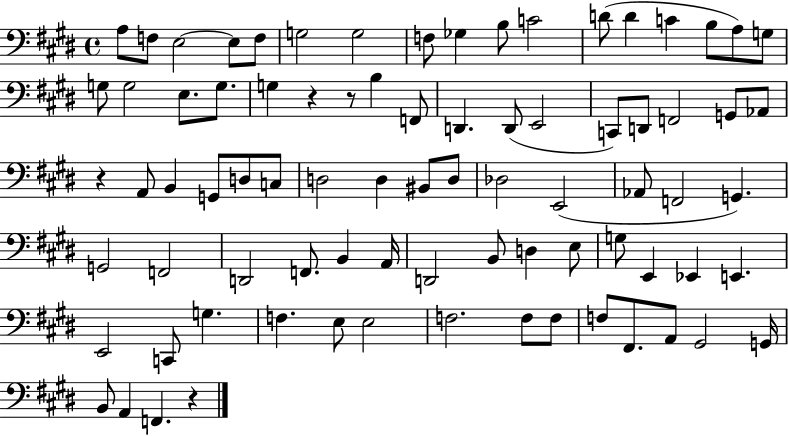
A3/e F3/e E3/h E3/e F3/e G3/h G3/h F3/e Gb3/q B3/e C4/h D4/e D4/q C4/q B3/e A3/e G3/e G3/e G3/h E3/e. G3/e. G3/q R/q R/e B3/q F2/e D2/q. D2/e E2/h C2/e D2/e F2/h G2/e Ab2/e R/q A2/e B2/q G2/e D3/e C3/e D3/h D3/q B#2/e D3/e Db3/h E2/h Ab2/e F2/h G2/q. G2/h F2/h D2/h F2/e. B2/q A2/s D2/h B2/e D3/q E3/e G3/e E2/q Eb2/q E2/q. E2/h C2/e G3/q. F3/q. E3/e E3/h F3/h. F3/e F3/e F3/e F#2/e. A2/e G#2/h G2/s B2/e A2/q F2/q. R/q